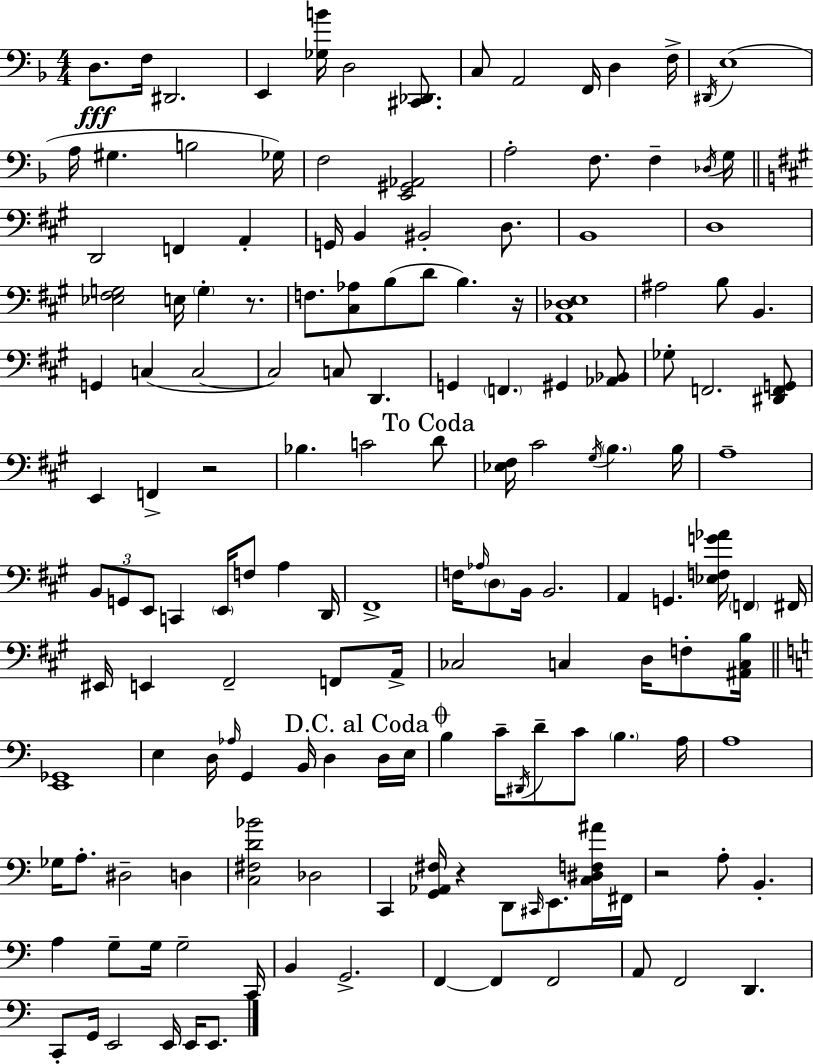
D3/e. F3/s D#2/h. E2/q [Gb3,B4]/s D3/h [C#2,Db2]/e. C3/e A2/h F2/s D3/q F3/s {D#2/s} E3/w A3/s G#3/q. B3/h Gb3/s F3/h [E2,G#2,Ab2]/h A3/h F3/e. F3/q {Db3/s} G3/s D2/h F2/q A2/q G2/s B2/q B#2/h D3/e. B2/w D3/w [Eb3,F#3,G3]/h E3/s G3/q R/e. F3/e. [C#3,Ab3]/e B3/e D4/e B3/q. R/s [A2,Db3,E3]/w A#3/h B3/e B2/q. G2/q C3/q C3/h C3/h C3/e D2/q. G2/q F2/q. G#2/q [Ab2,Bb2]/e Gb3/e F2/h. [D#2,F2,G2]/e E2/q F2/q R/h Bb3/q. C4/h D4/e [Eb3,F#3]/s C#4/h {G#3/s} B3/q. B3/s A3/w 3(B2/e G2/e E2/e) C2/q E2/s F3/e A3/q D2/s F#2/w F3/s {Ab3/s} D3/e B2/s B2/h. A2/q G2/q. [Eb3,F3,G4,Ab4]/s F2/q F#2/s E#2/s E2/q F#2/h F2/e A2/s Cb3/h C3/q D3/s F3/e [A#2,C3,B3]/s [E2,Gb2]/w E3/q D3/s {Ab3/s} G2/q B2/s D3/q D3/s E3/s B3/q C4/s {D#2/s} D4/e C4/e B3/q. A3/s A3/w Gb3/s A3/e. D#3/h D3/q [C3,F#3,D4,Bb4]/h Db3/h C2/q [G2,Ab2,F#3]/s R/q D2/e {C#2/s} E2/e. [C3,D#3,F3,A#4]/s F#2/s R/h A3/e B2/q. A3/q G3/e G3/s G3/h C2/s B2/q G2/h. F2/q F2/q F2/h A2/e F2/h D2/q. C2/e G2/s E2/h E2/s E2/s E2/e.